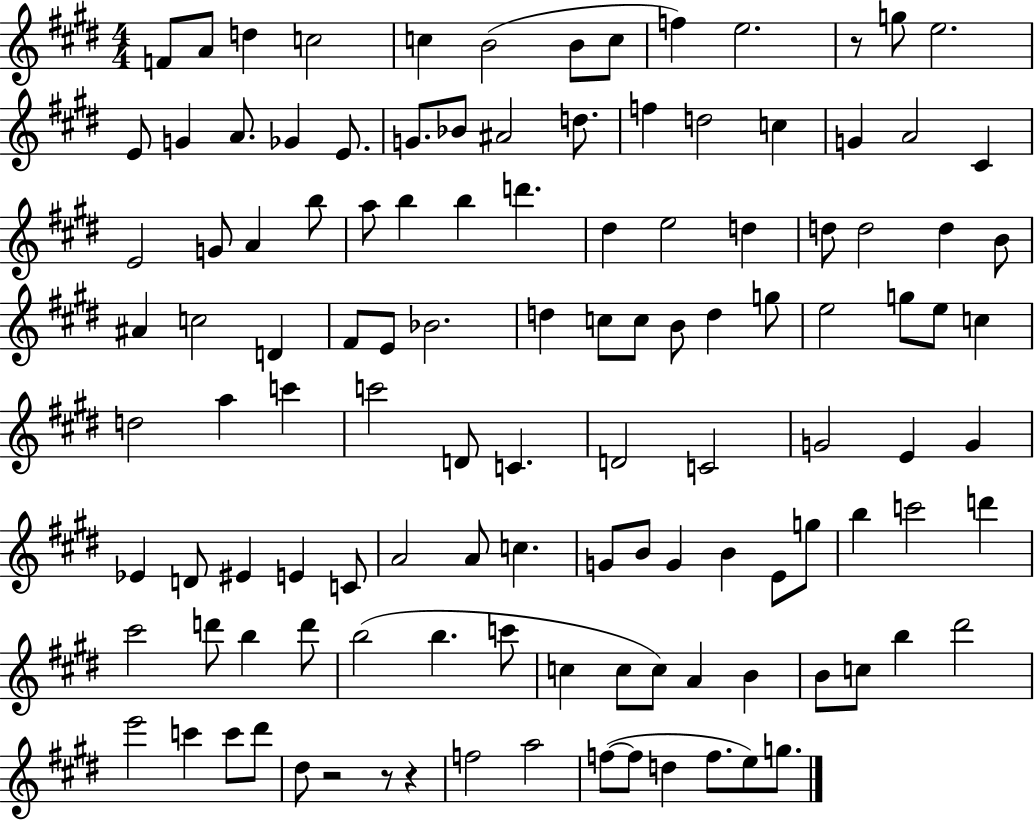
F4/e A4/e D5/q C5/h C5/q B4/h B4/e C5/e F5/q E5/h. R/e G5/e E5/h. E4/e G4/q A4/e. Gb4/q E4/e. G4/e. Bb4/e A#4/h D5/e. F5/q D5/h C5/q G4/q A4/h C#4/q E4/h G4/e A4/q B5/e A5/e B5/q B5/q D6/q. D#5/q E5/h D5/q D5/e D5/h D5/q B4/e A#4/q C5/h D4/q F#4/e E4/e Bb4/h. D5/q C5/e C5/e B4/e D5/q G5/e E5/h G5/e E5/e C5/q D5/h A5/q C6/q C6/h D4/e C4/q. D4/h C4/h G4/h E4/q G4/q Eb4/q D4/e E#4/q E4/q C4/e A4/h A4/e C5/q. G4/e B4/e G4/q B4/q E4/e G5/e B5/q C6/h D6/q C#6/h D6/e B5/q D6/e B5/h B5/q. C6/e C5/q C5/e C5/e A4/q B4/q B4/e C5/e B5/q D#6/h E6/h C6/q C6/e D#6/e D#5/e R/h R/e R/q F5/h A5/h F5/e F5/e D5/q F5/e. E5/e G5/e.